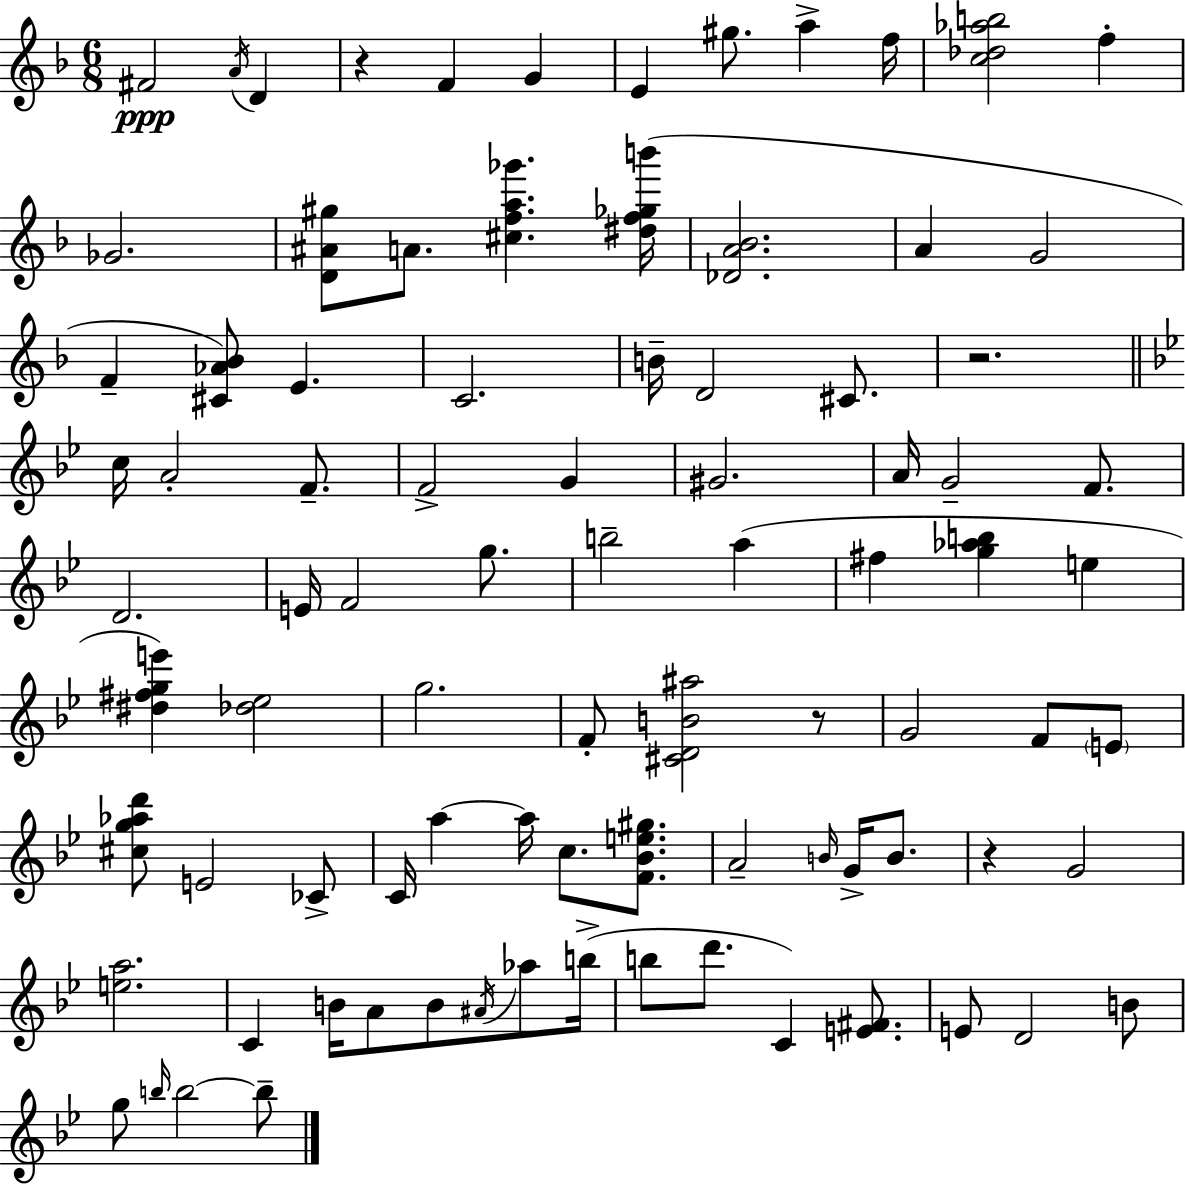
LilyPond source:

{
  \clef treble
  \numericTimeSignature
  \time 6/8
  \key f \major
  fis'2\ppp \acciaccatura { a'16 } d'4 | r4 f'4 g'4 | e'4 gis''8. a''4-> f''16 | <c'' des'' aes'' b''>2 f''4-. | \break ges'2. | <d' ais' gis''>8 a'8. <cis'' f'' a'' ges'''>4. <dis'' f'' ges'' b'''>16( | <des' a' bes'>2. | a'4 g'2 | \break f'4-- <cis' aes' bes'>8) e'4. | c'2. | b'16-- d'2 cis'8. | r2. | \break \bar "||" \break \key bes \major c''16 a'2-. f'8.-- | f'2-> g'4 | gis'2. | a'16 g'2-- f'8. | \break d'2. | e'16 f'2 g''8. | b''2-- a''4( | fis''4 <g'' aes'' b''>4 e''4 | \break <dis'' fis'' g'' e'''>4) <des'' ees''>2 | g''2. | f'8-. <cis' d' b' ais''>2 r8 | g'2 f'8 \parenthesize e'8 | \break <cis'' g'' aes'' d'''>8 e'2 ces'8-> | c'16 a''4~ a''16 c''8. <f' bes' e'' gis''>8. | a'2-- \grace { b'16 } g'16-> b'8. | r4 g'2 | \break <e'' a''>2. | c'4 b'16 a'8 b'8 \acciaccatura { ais'16 } aes''8 b''16->( | b''8 d'''8. c'4) <e' fis'>8. | e'8 d'2 b'8 | \break g''8 \grace { b''16 } b''2~ b''8-- | \bar "|."
}